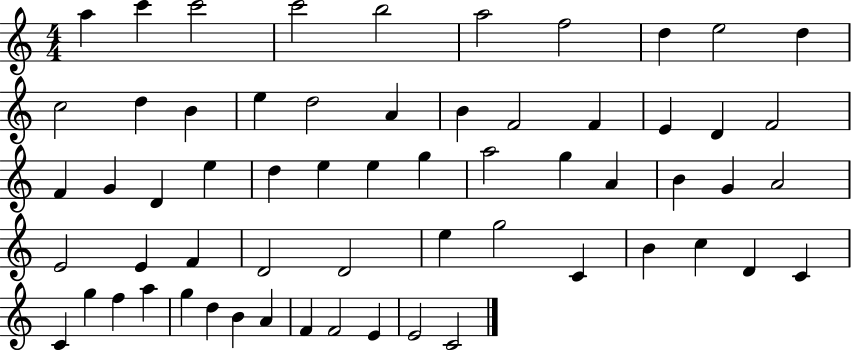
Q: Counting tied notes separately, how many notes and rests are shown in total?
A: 61